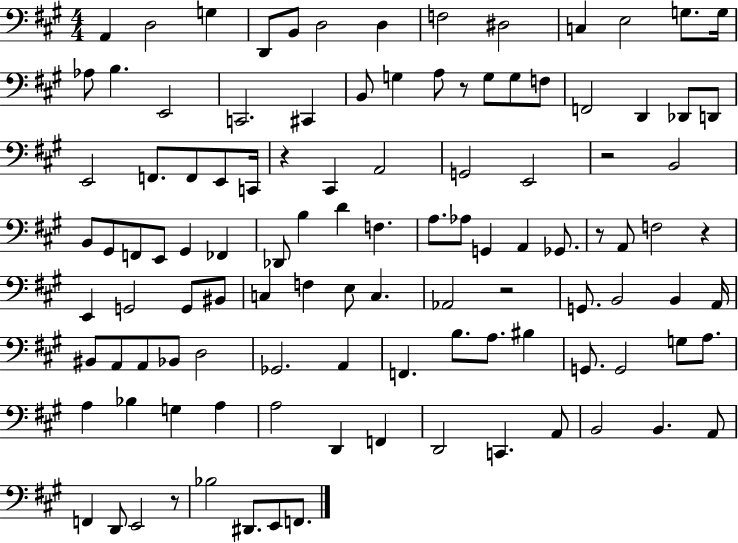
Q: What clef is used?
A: bass